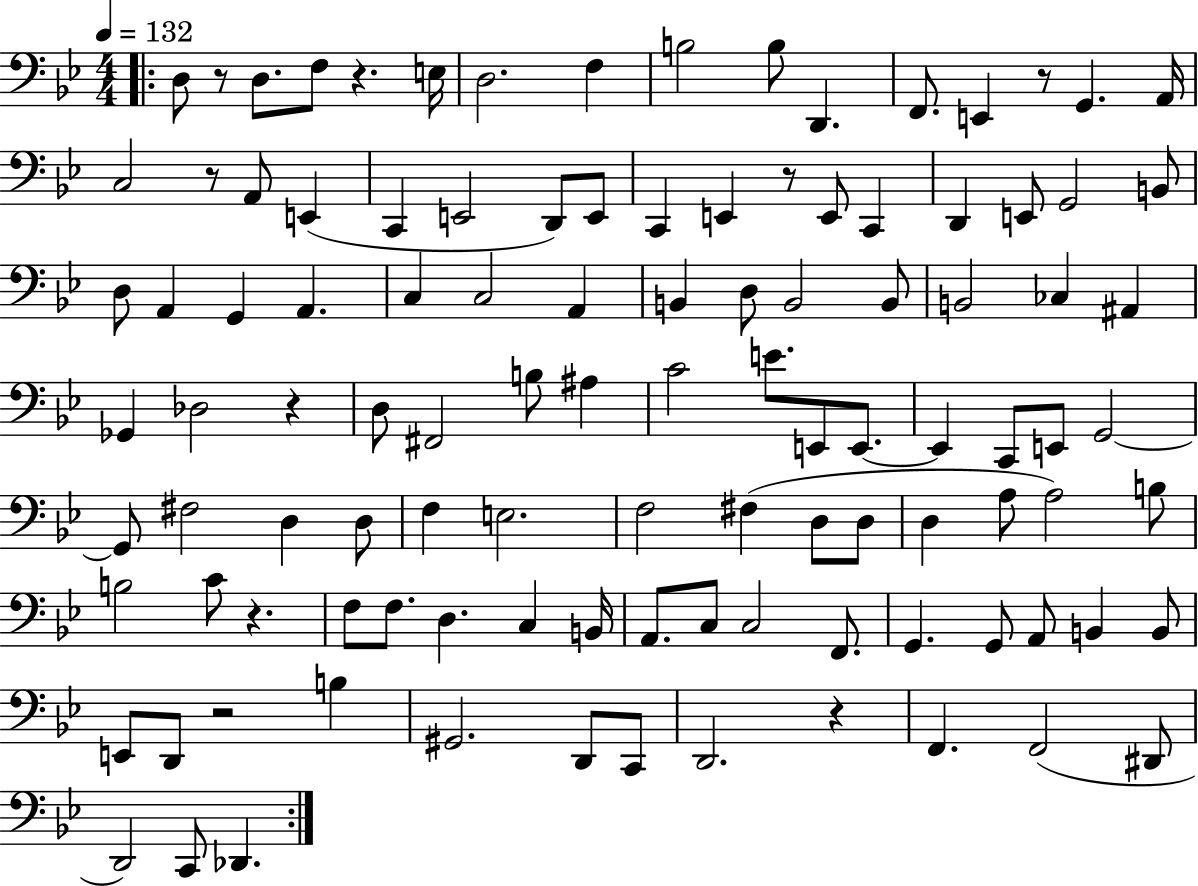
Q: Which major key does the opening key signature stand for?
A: Bb major